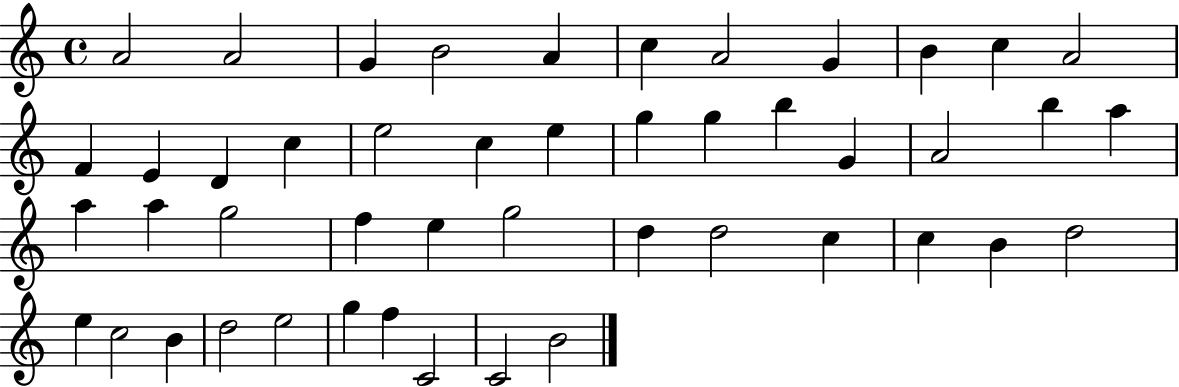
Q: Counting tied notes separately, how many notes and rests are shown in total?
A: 47